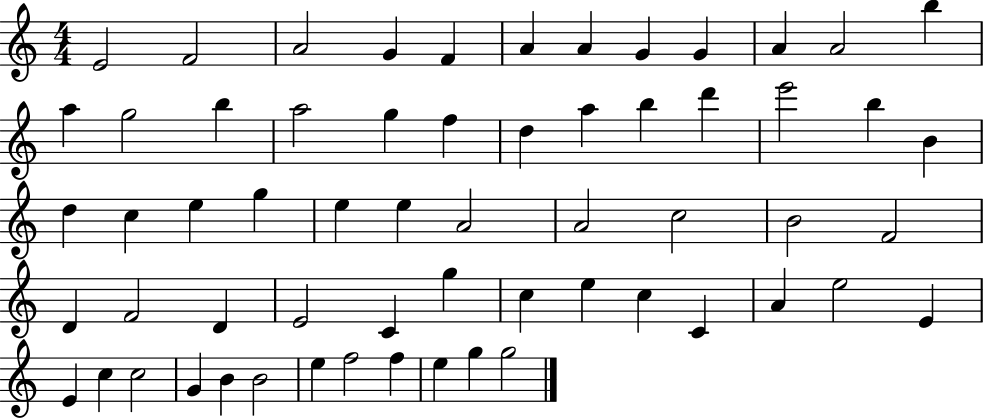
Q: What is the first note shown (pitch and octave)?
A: E4